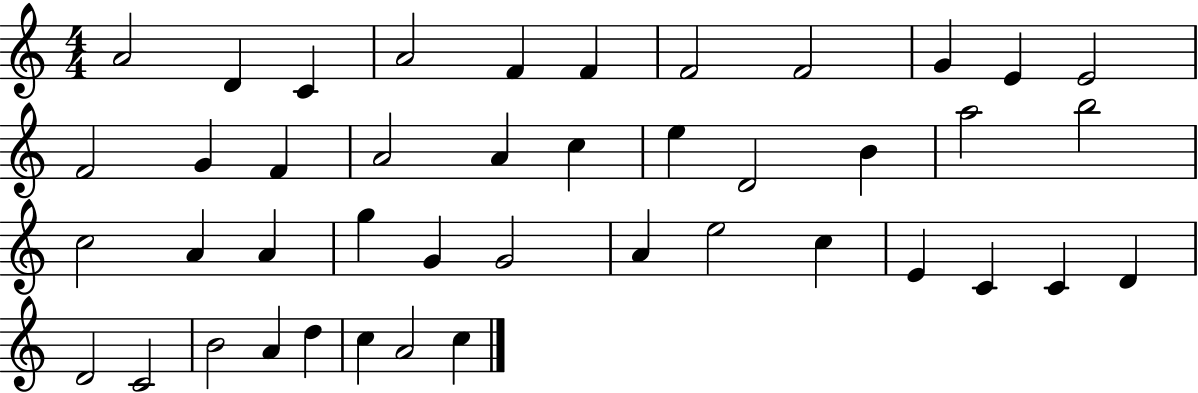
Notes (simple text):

A4/h D4/q C4/q A4/h F4/q F4/q F4/h F4/h G4/q E4/q E4/h F4/h G4/q F4/q A4/h A4/q C5/q E5/q D4/h B4/q A5/h B5/h C5/h A4/q A4/q G5/q G4/q G4/h A4/q E5/h C5/q E4/q C4/q C4/q D4/q D4/h C4/h B4/h A4/q D5/q C5/q A4/h C5/q